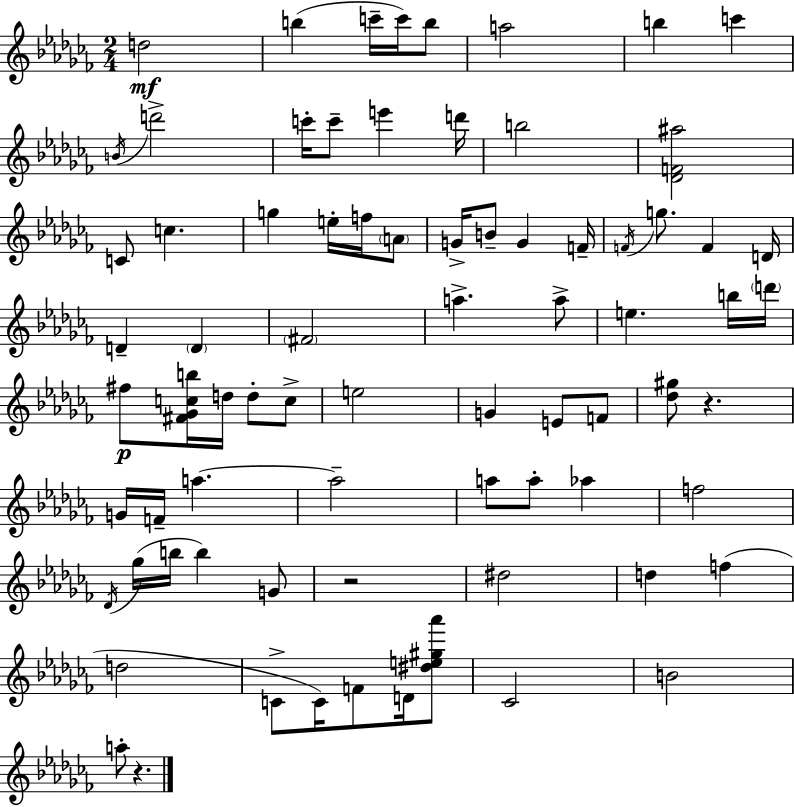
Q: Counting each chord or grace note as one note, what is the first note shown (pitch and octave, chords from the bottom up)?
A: D5